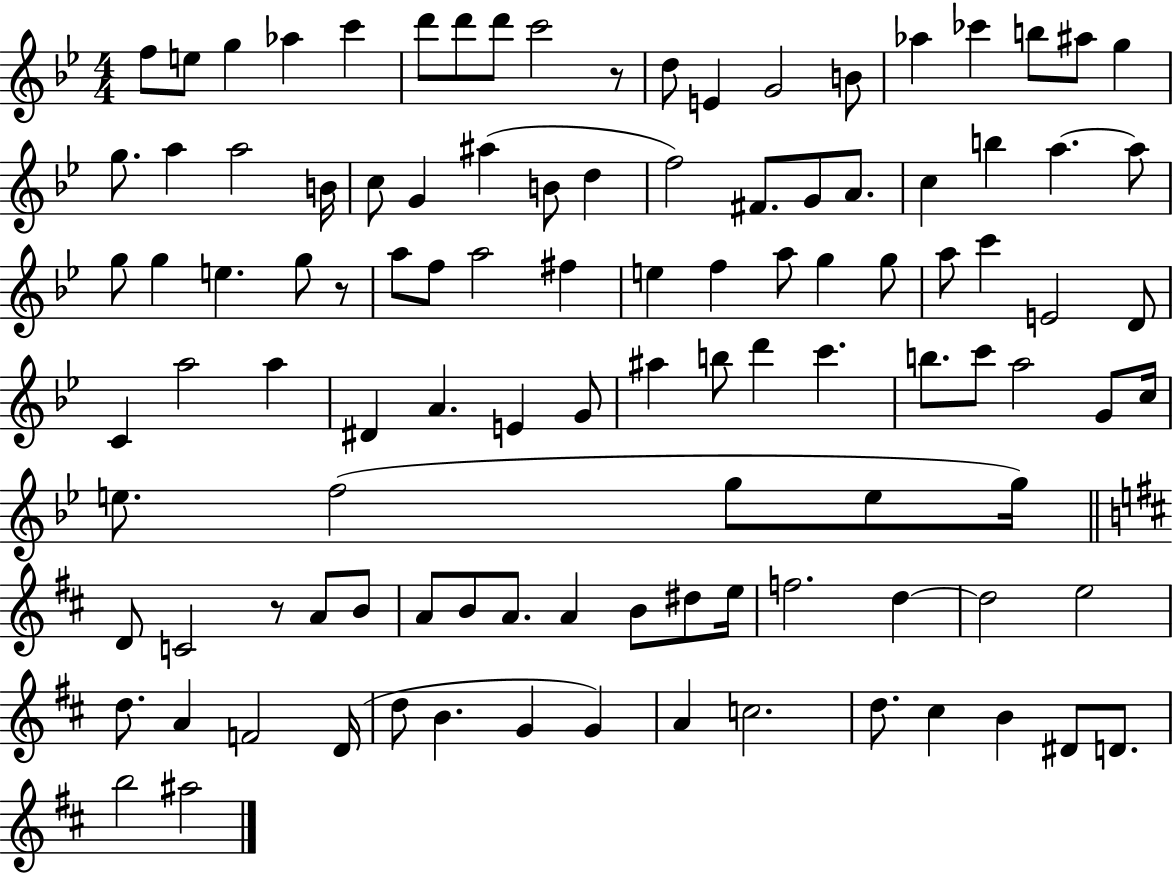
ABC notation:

X:1
T:
M:4/4
L:1/8
K:Bb
f =e g2 _a2 c'2 | d' d' d' c'4 z | d =E2 G4 =B | _a2 _c'2 =b ^a g2 |
g3/2 a2 a4 =B/2 | c G2 (^a2 =B d2 | f4) ^F3/2 G A3/2 | c2 =b2 a3- a |
g g2 =e3 g z | a f a4 ^f2 | =e2 f2 a g2 g | a c'2 =E4 D |
C2 a4 a2 | ^D2 A3 =E2 G | ^a2 =b d'2 c'3 | =b3/2 c' a4 G c/2 |
=e3/2 (f4 g =e g/2) ||
K:D
D =C4 z A B | A B A3/2 A2 B ^d e/2 | =f6 d2- | d4 e4 |
d3/2 A2 =F4 (D/2 | d B3 G2 G2) | A2 =c6 | d3/2 c2 B2 ^D =D3/2 |
b4 ^a4 |]